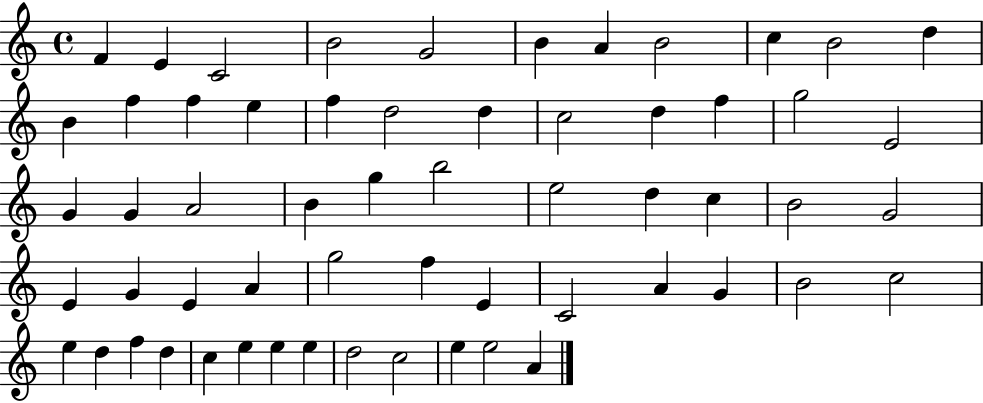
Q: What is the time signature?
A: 4/4